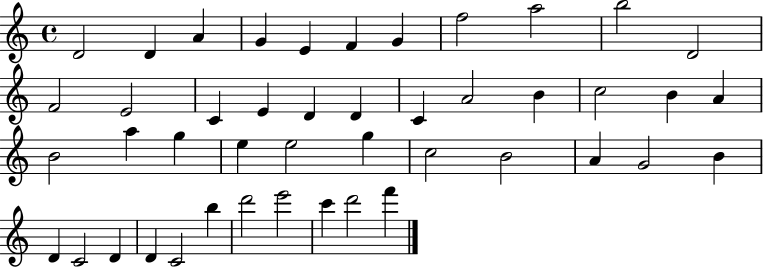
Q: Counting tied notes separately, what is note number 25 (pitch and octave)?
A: A5